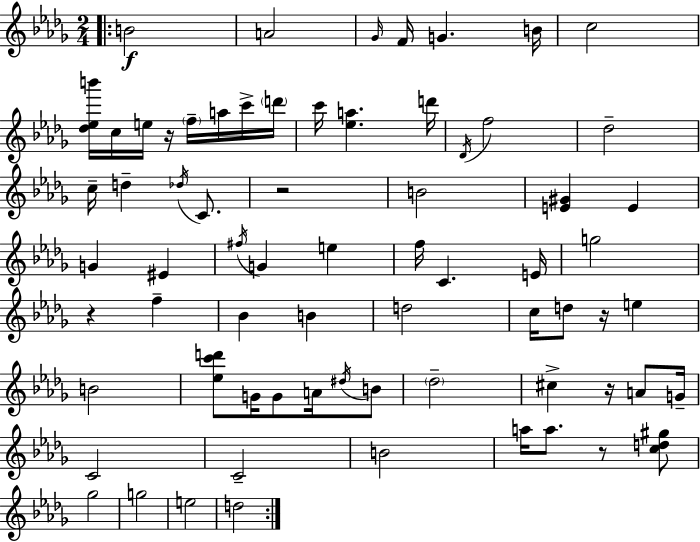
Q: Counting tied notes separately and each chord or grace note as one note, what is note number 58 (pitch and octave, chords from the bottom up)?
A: A5